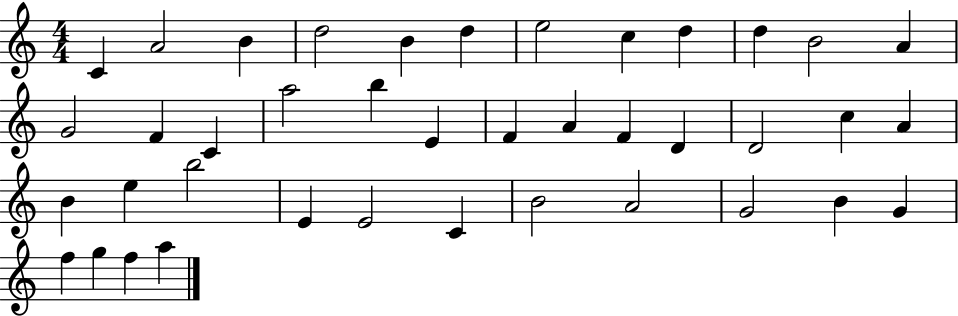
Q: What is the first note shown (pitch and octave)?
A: C4